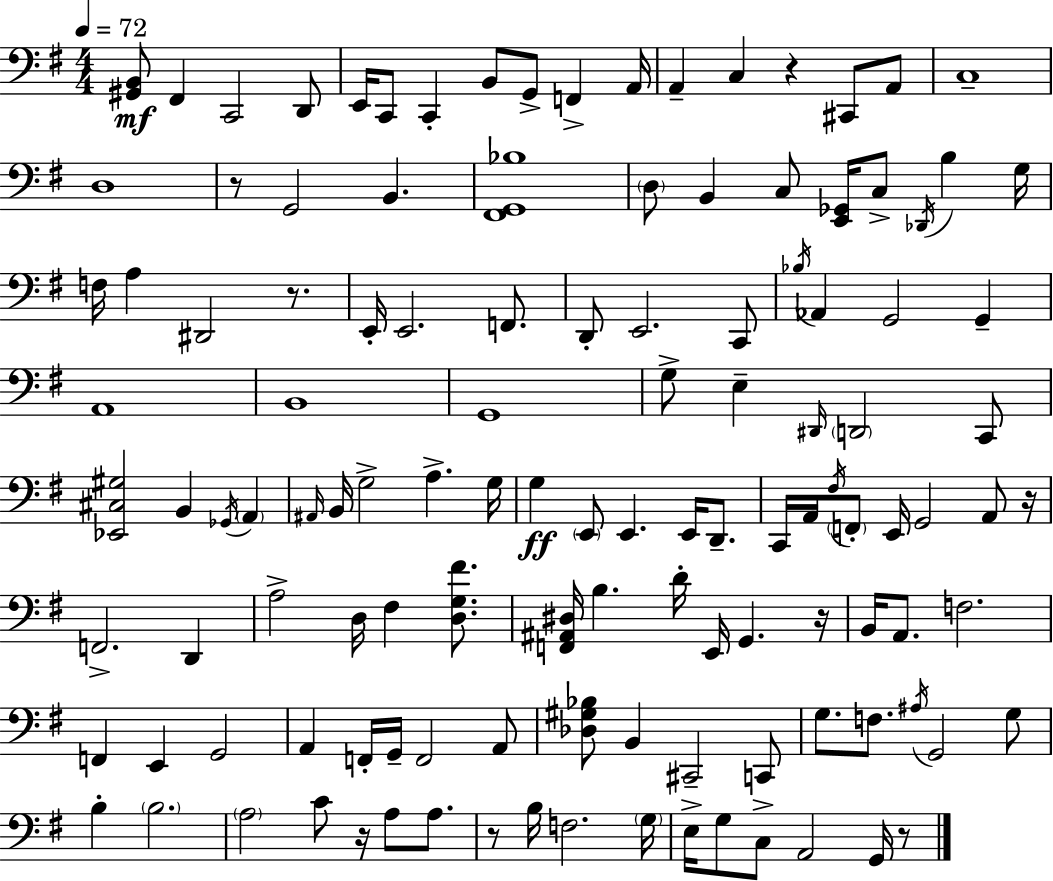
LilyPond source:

{
  \clef bass
  \numericTimeSignature
  \time 4/4
  \key e \minor
  \tempo 4 = 72
  <gis, b,>8\mf fis,4 c,2 d,8 | e,16 c,8 c,4-. b,8 g,8-> f,4-> a,16 | a,4-- c4 r4 cis,8 a,8 | c1-- | \break d1 | r8 g,2 b,4. | <fis, g, bes>1 | \parenthesize d8 b,4 c8 <e, ges,>16 c8-> \acciaccatura { des,16 } b4 g16 | \break f16 a4 dis,2 r8. | e,16-. e,2. f,8. | d,8-. e,2. c,8 | \acciaccatura { bes16 } aes,4 g,2 g,4-- | \break a,1 | b,1 | g,1 | g8-> e4-- \grace { dis,16 } \parenthesize d,2 c,8 | \break <ees, cis gis>2 b,4 \acciaccatura { ges,16 } \parenthesize a,4 | \grace { ais,16 } b,16 g2-> a4.-> g16 | g4\ff \parenthesize e,8 e,4. e,16 d,8.-- | c,16 a,16 \acciaccatura { fis16 } \parenthesize f,8-. e,16 g,2 a,8 r16 | \break f,2.-> d,4 | a2-> d16 fis4 <d g fis'>8. | <f, ais, dis>16 b4. d'16-. e,16 g,4. r16 | b,16 a,8. f2. | \break f,4 e,4 g,2 | a,4 f,16-. g,16-- f,2 a,8 | <des gis bes>8 b,4 cis,2-- c,8 | g8. f8. \acciaccatura { ais16 } g,2 g8 | \break b4-. \parenthesize b2. | \parenthesize a2 c'8 r16 a8 a8. | r8 b16 f2. \parenthesize g16 | e16-> g8 c8-> a,2 g,16 r8 | \break \bar "|."
}